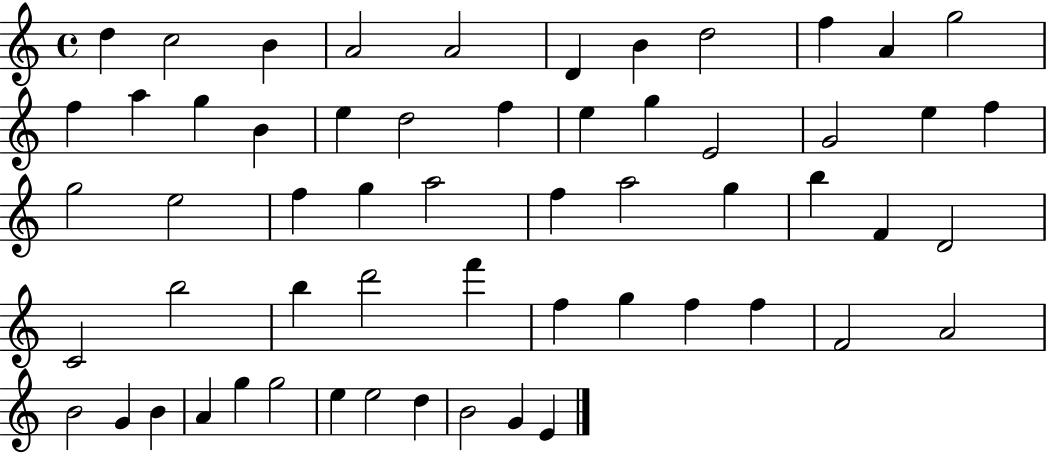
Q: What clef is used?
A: treble